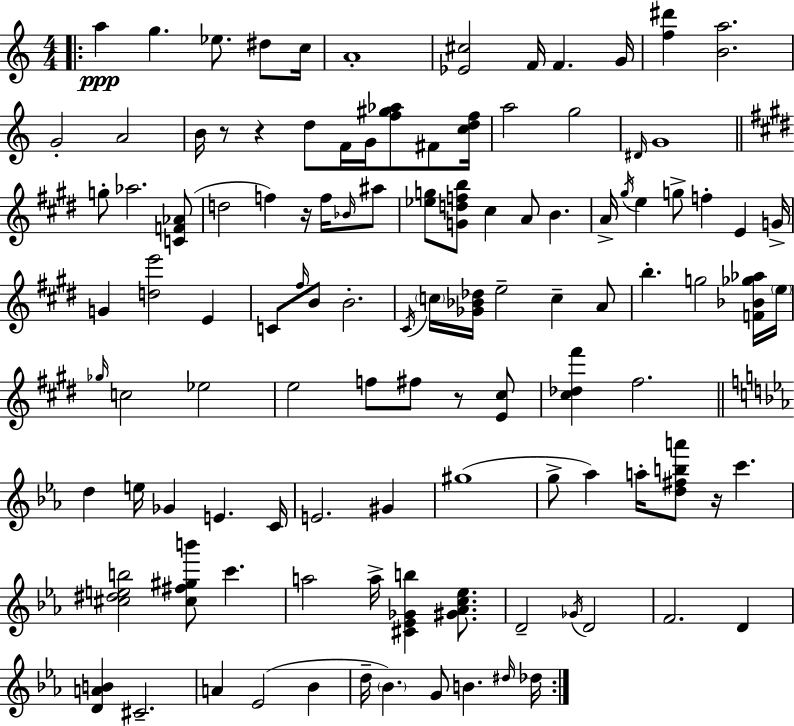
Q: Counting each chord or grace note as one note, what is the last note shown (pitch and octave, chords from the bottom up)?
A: Db5